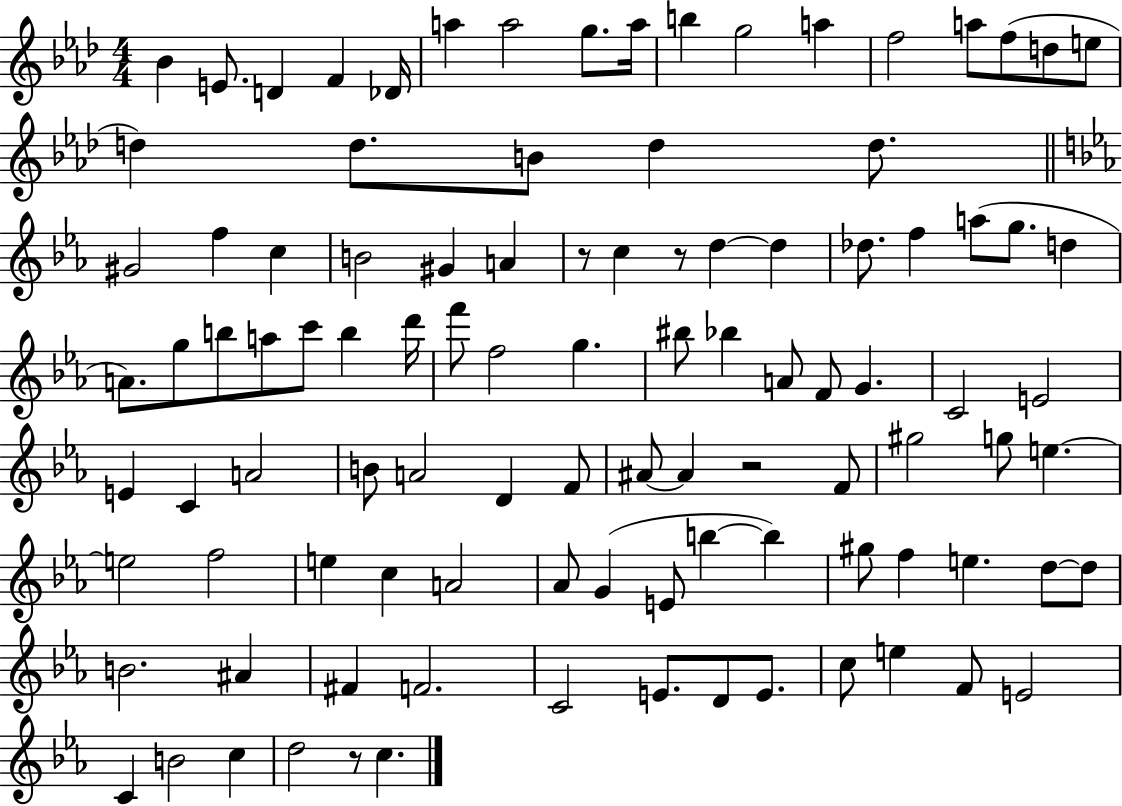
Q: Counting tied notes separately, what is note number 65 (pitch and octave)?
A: G5